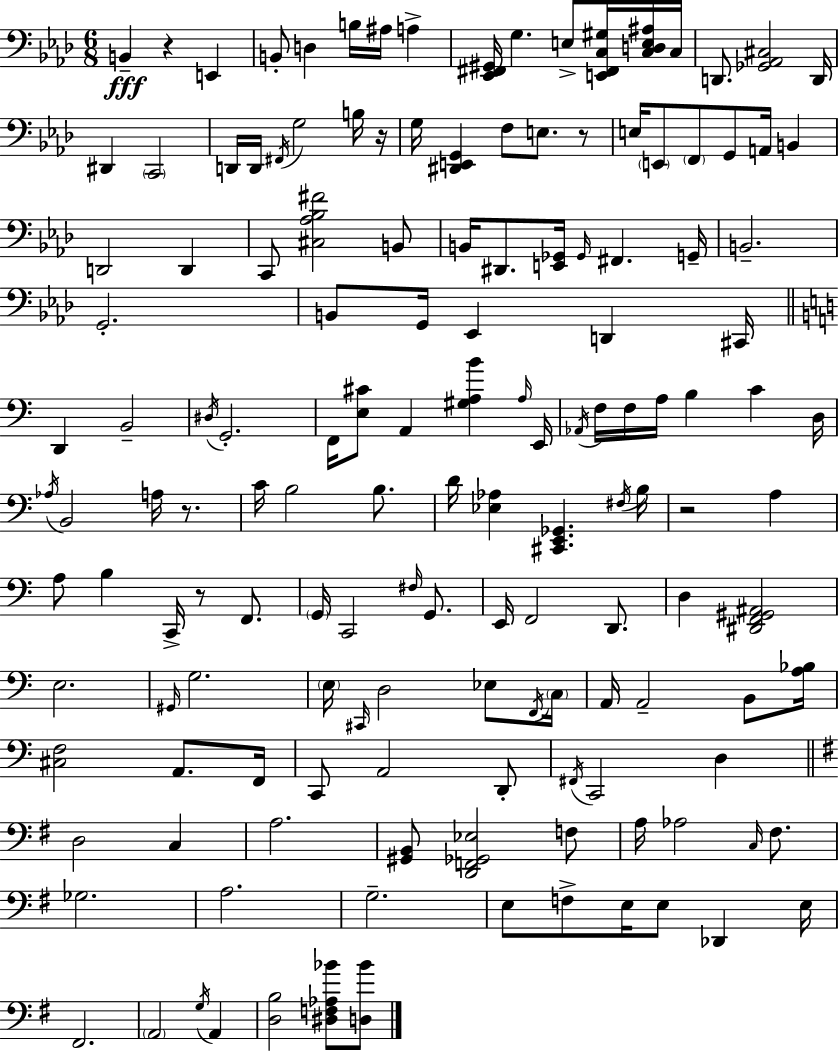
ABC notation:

X:1
T:
M:6/8
L:1/8
K:Fm clef=bass
!fff!!tenuto!=B,,2 z2 =E,,2 | .=B,, =D,2 =B,/2 ^A,/2 !accent!=A,2 | [E,,^F,,^G,,]/2 =G,3 !accent!=E, [=E,,^F,,C,^G,]/2 [C,=D,=E,^A,]/2 C,/2 | =D,,3/2 [_G,,A,,^C,]4 =D,,/2 |
^D,,2 C,,4 | =D,,/2 =D,,/2 {/^F,,/2} G,4 =B,/2 z/2 | G,/2 [^D,,=E,,G,,]2 F, =E,3/2 z | =E,/2 =E,, F,, G,, =A,,/2 =B,,2 |
=D,,4 =D,,2 | C,, [^C,A,B,^F]4 =B,, | =B,,/2 ^D,,3/2 [=E,,_G,,]/2 {_G,,/2} ^F,,3 !tenuto!=G,,/2 | !tenuto!=B,,6 |
.G,,6 | =B,, G,,/2 E,,2 =D,,2 ^C,,/2 ||
K:C clef=bass
D,,2 !tenuto!B,,4 | {/^D,/2} .G,,6 | F,,/2 [E,^C] A,,2 [^G,A,B]2 {A,/2} E,,/2 | {/_A,,/2} F,/2 F,/2 =A,/2 B,2 C2 D,/2 |
{/_A,/2} B,,4 =A,/2 z3/2 | C/2 B,4 B,3/2 | D/2 [_E,_A,]2 [^C,,=E,,_G,,]3 {/^F,/2} B,/2 | z4 A,2 |
A, B,2 !accent!C,,/2 z F,,3/2 | G,,/2 C,,4 {^F,/2} G,,3/2 | E,,/2 F,,4 D,,3/2 | D,2 [^D,,F,,^G,,^A,,]4 |
E,6 | {^G,,/2} =G,6 | E,/2 {^C,,/2} D,4 _E, {/F,,/2} =C,/2 | A,,/2 !tenuto!A,,4 B,, [A,_B,]/2 |
[^C,F,]4 A,,3/2 F,,/2 | C,, A,,4 .D,, | {/^F,,/2} C,,4 D,2 ||
K:G clef=bass
D,4 C,2 | A,6 | [^G,,B,,] [D,,=F,,_G,,_E,]4 =F, | A,/2 _A,4 {C,/2} F,3/2 |
_G,6 | A,6 | !tenuto!G,6 | E, !accent!=F, E,/2 E, _D,,2 E,/2 |
F,,6 | A,,4 {/G,/2} A,,2 | [D,B,]4 [^D,=F,_A,_B] [=D,_B] |]